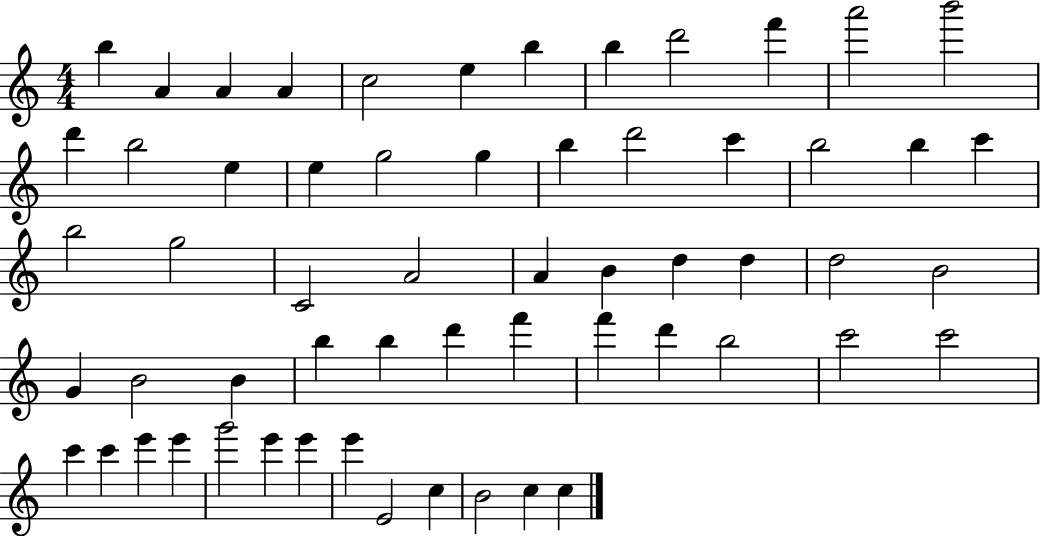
{
  \clef treble
  \numericTimeSignature
  \time 4/4
  \key c \major
  b''4 a'4 a'4 a'4 | c''2 e''4 b''4 | b''4 d'''2 f'''4 | a'''2 b'''2 | \break d'''4 b''2 e''4 | e''4 g''2 g''4 | b''4 d'''2 c'''4 | b''2 b''4 c'''4 | \break b''2 g''2 | c'2 a'2 | a'4 b'4 d''4 d''4 | d''2 b'2 | \break g'4 b'2 b'4 | b''4 b''4 d'''4 f'''4 | f'''4 d'''4 b''2 | c'''2 c'''2 | \break c'''4 c'''4 e'''4 e'''4 | g'''2 e'''4 e'''4 | e'''4 e'2 c''4 | b'2 c''4 c''4 | \break \bar "|."
}